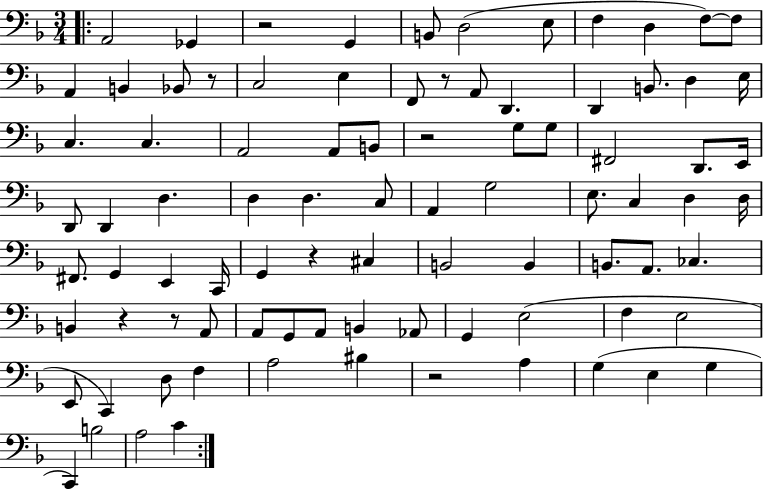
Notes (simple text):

A2/h Gb2/q R/h G2/q B2/e D3/h E3/e F3/q D3/q F3/e F3/e A2/q B2/q Bb2/e R/e C3/h E3/q F2/e R/e A2/e D2/q. D2/q B2/e. D3/q E3/s C3/q. C3/q. A2/h A2/e B2/e R/h G3/e G3/e F#2/h D2/e. E2/s D2/e D2/q D3/q. D3/q D3/q. C3/e A2/q G3/h E3/e. C3/q D3/q D3/s F#2/e. G2/q E2/q C2/s G2/q R/q C#3/q B2/h B2/q B2/e. A2/e. Cb3/q. B2/q R/q R/e A2/e A2/e G2/e A2/e B2/q Ab2/e G2/q E3/h F3/q E3/h E2/e C2/q D3/e F3/q A3/h B#3/q R/h A3/q G3/q E3/q G3/q C2/q B3/h A3/h C4/q